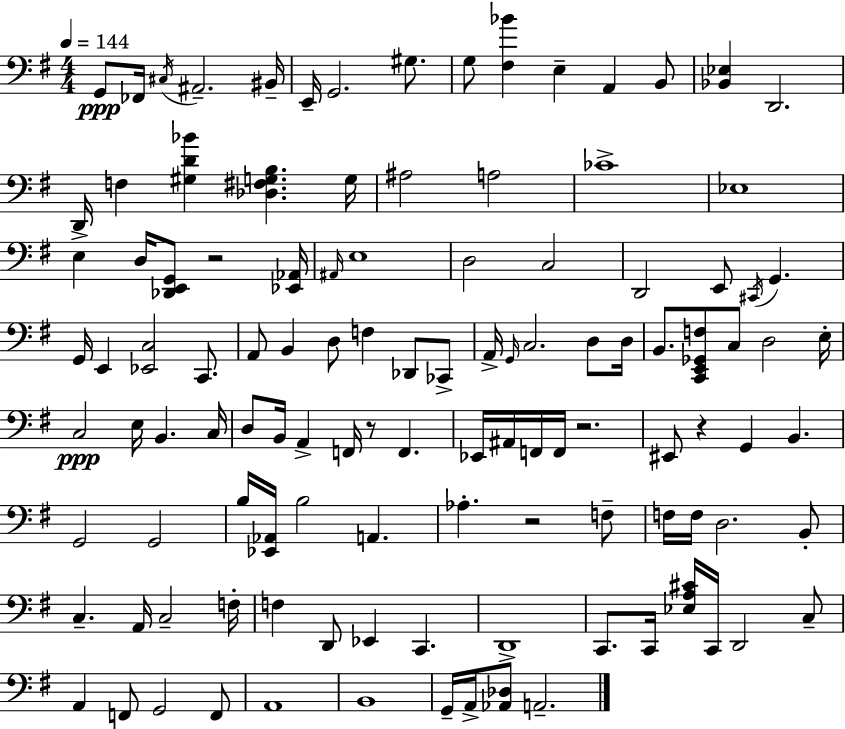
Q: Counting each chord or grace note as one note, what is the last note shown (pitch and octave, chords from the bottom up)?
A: A2